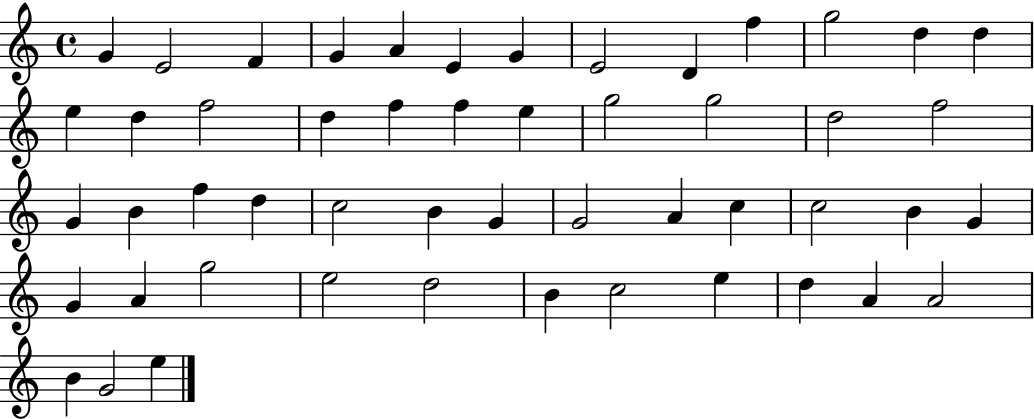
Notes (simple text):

G4/q E4/h F4/q G4/q A4/q E4/q G4/q E4/h D4/q F5/q G5/h D5/q D5/q E5/q D5/q F5/h D5/q F5/q F5/q E5/q G5/h G5/h D5/h F5/h G4/q B4/q F5/q D5/q C5/h B4/q G4/q G4/h A4/q C5/q C5/h B4/q G4/q G4/q A4/q G5/h E5/h D5/h B4/q C5/h E5/q D5/q A4/q A4/h B4/q G4/h E5/q